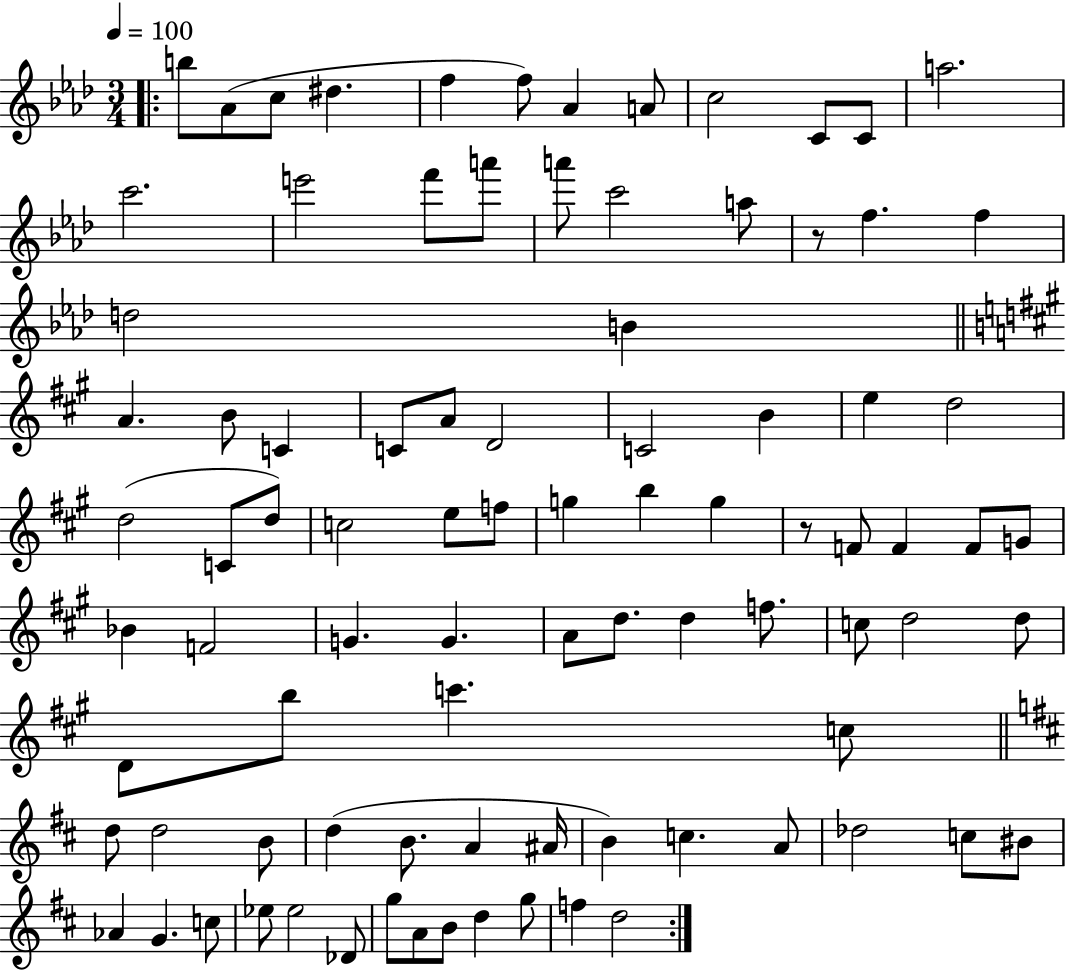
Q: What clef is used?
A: treble